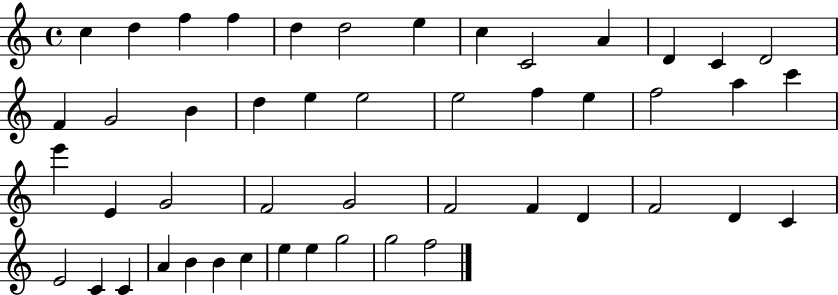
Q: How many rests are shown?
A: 0